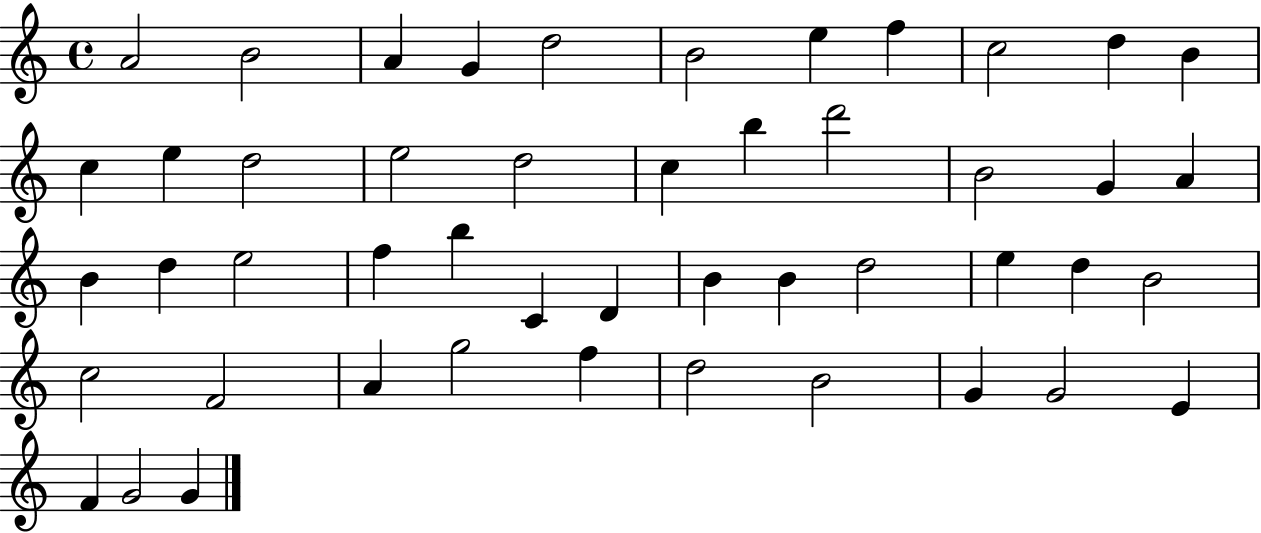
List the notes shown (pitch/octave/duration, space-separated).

A4/h B4/h A4/q G4/q D5/h B4/h E5/q F5/q C5/h D5/q B4/q C5/q E5/q D5/h E5/h D5/h C5/q B5/q D6/h B4/h G4/q A4/q B4/q D5/q E5/h F5/q B5/q C4/q D4/q B4/q B4/q D5/h E5/q D5/q B4/h C5/h F4/h A4/q G5/h F5/q D5/h B4/h G4/q G4/h E4/q F4/q G4/h G4/q